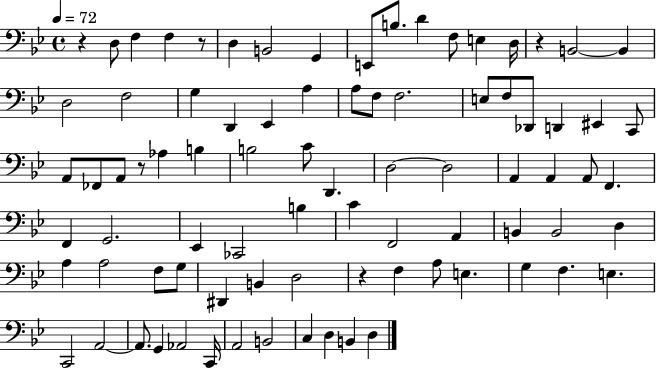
{
  \clef bass
  \time 4/4
  \defaultTimeSignature
  \key bes \major
  \tempo 4 = 72
  r4 d8 f4 f4 r8 | d4 b,2 g,4 | e,8 b8. d'4 f8 e4 d16 | r4 b,2~ b,4 | \break d2 f2 | g4 d,4 ees,4 a4 | a8 f8 f2. | e8 f8 des,8 d,4 eis,4 c,8 | \break a,8 fes,8 a,8 r8 aes4 b4 | b2 c'8 d,4. | d2~ d2 | a,4 a,4 a,8 f,4. | \break f,4 g,2. | ees,4 ces,2 b4 | c'4 f,2 a,4 | b,4 b,2 d4 | \break a4 a2 f8 g8 | dis,4 b,4 d2 | r4 f4 a8 e4. | g4 f4. e4. | \break c,2 a,2~ | a,8. g,4 aes,2 c,16 | a,2 b,2 | c4 d4 b,4 d4 | \break \bar "|."
}